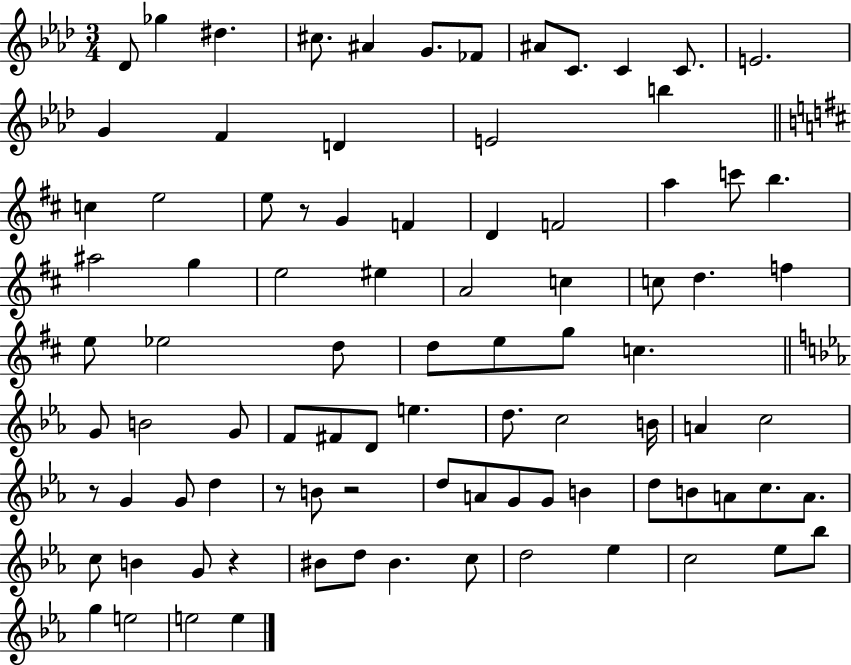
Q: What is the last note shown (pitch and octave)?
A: E5